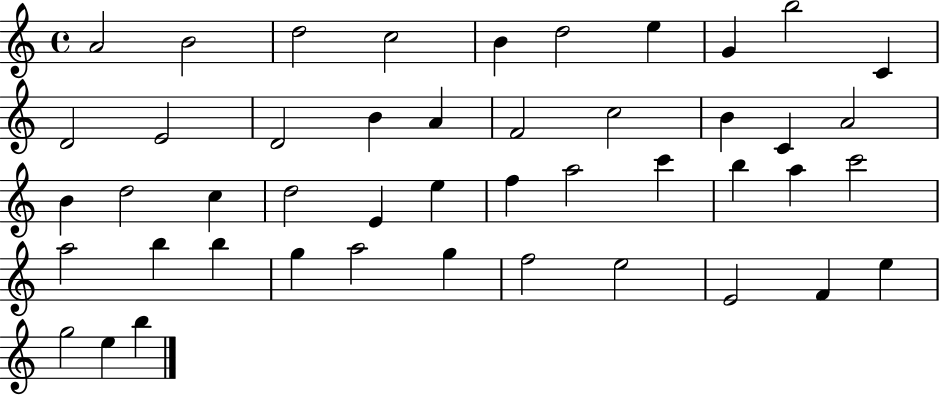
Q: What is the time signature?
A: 4/4